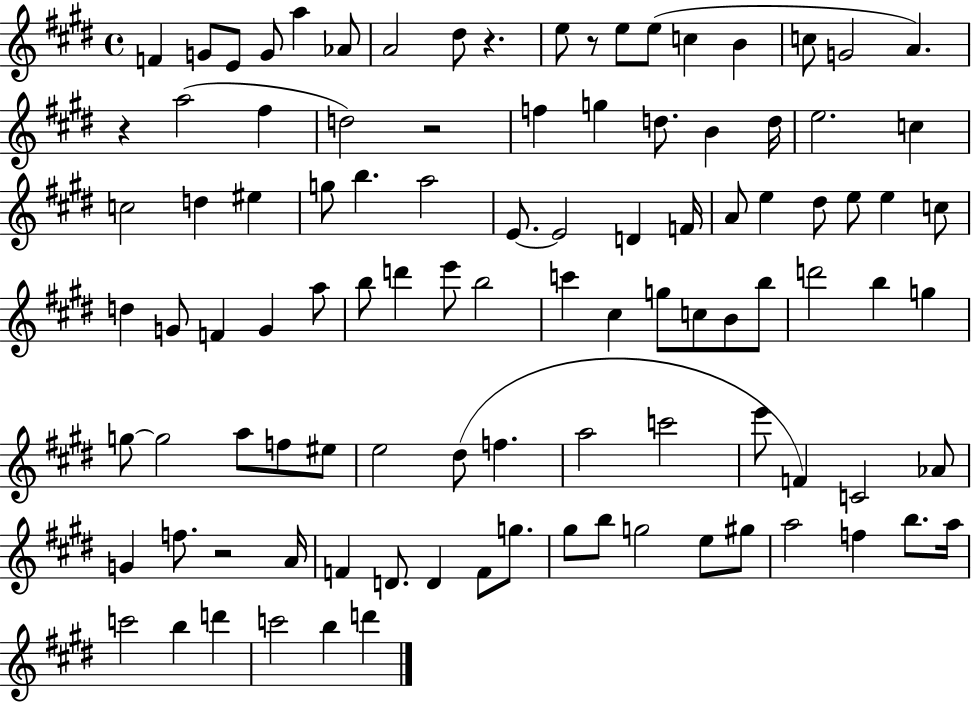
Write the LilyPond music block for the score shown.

{
  \clef treble
  \time 4/4
  \defaultTimeSignature
  \key e \major
  f'4 g'8 e'8 g'8 a''4 aes'8 | a'2 dis''8 r4. | e''8 r8 e''8 e''8( c''4 b'4 | c''8 g'2 a'4.) | \break r4 a''2( fis''4 | d''2) r2 | f''4 g''4 d''8. b'4 d''16 | e''2. c''4 | \break c''2 d''4 eis''4 | g''8 b''4. a''2 | e'8.~ e'2 d'4 f'16 | a'8 e''4 dis''8 e''8 e''4 c''8 | \break d''4 g'8 f'4 g'4 a''8 | b''8 d'''4 e'''8 b''2 | c'''4 cis''4 g''8 c''8 b'8 b''8 | d'''2 b''4 g''4 | \break g''8~ g''2 a''8 f''8 eis''8 | e''2 dis''8( f''4. | a''2 c'''2 | e'''8 f'4) c'2 aes'8 | \break g'4 f''8. r2 a'16 | f'4 d'8. d'4 f'8 g''8. | gis''8 b''8 g''2 e''8 gis''8 | a''2 f''4 b''8. a''16 | \break c'''2 b''4 d'''4 | c'''2 b''4 d'''4 | \bar "|."
}